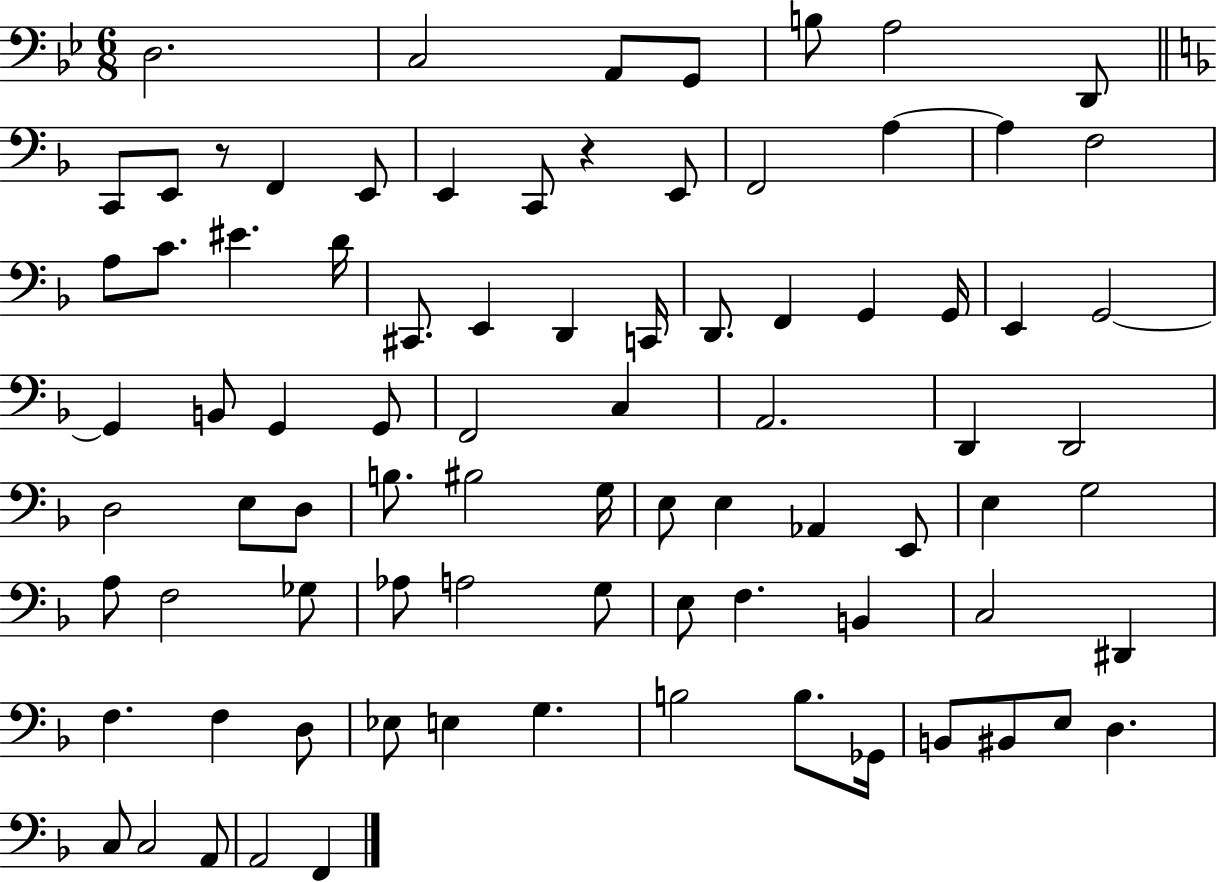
D3/h. C3/h A2/e G2/e B3/e A3/h D2/e C2/e E2/e R/e F2/q E2/e E2/q C2/e R/q E2/e F2/h A3/q A3/q F3/h A3/e C4/e. E#4/q. D4/s C#2/e. E2/q D2/q C2/s D2/e. F2/q G2/q G2/s E2/q G2/h G2/q B2/e G2/q G2/e F2/h C3/q A2/h. D2/q D2/h D3/h E3/e D3/e B3/e. B#3/h G3/s E3/e E3/q Ab2/q E2/e E3/q G3/h A3/e F3/h Gb3/e Ab3/e A3/h G3/e E3/e F3/q. B2/q C3/h D#2/q F3/q. F3/q D3/e Eb3/e E3/q G3/q. B3/h B3/e. Gb2/s B2/e B#2/e E3/e D3/q. C3/e C3/h A2/e A2/h F2/q